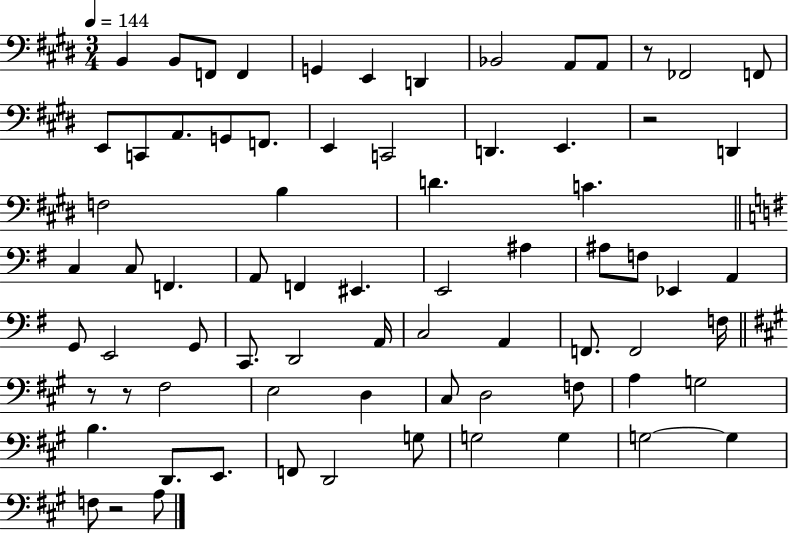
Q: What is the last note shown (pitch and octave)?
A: A3